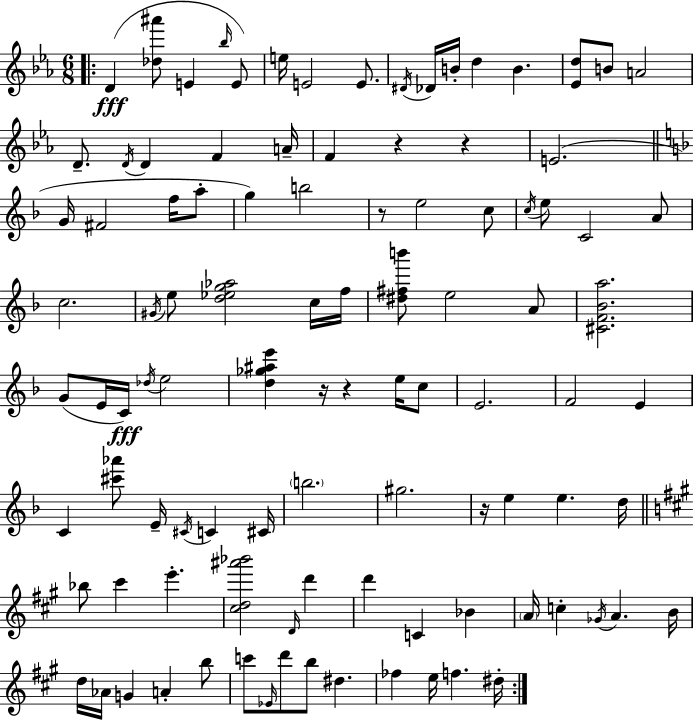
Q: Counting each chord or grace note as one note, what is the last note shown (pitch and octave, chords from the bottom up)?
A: D#5